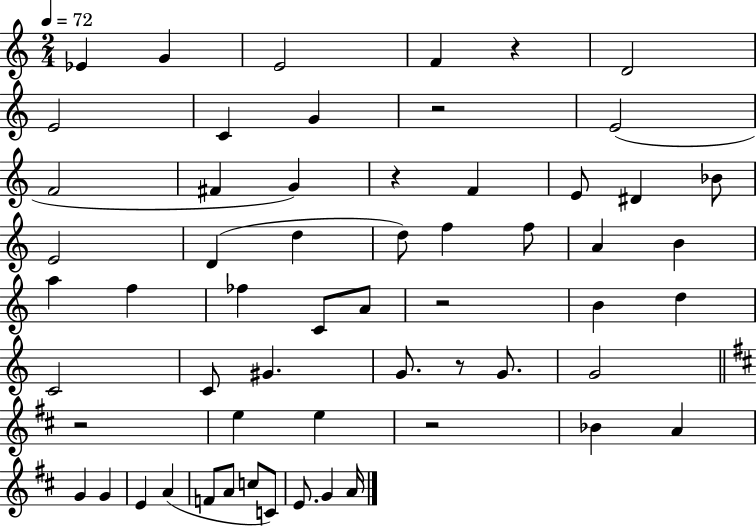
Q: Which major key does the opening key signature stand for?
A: C major